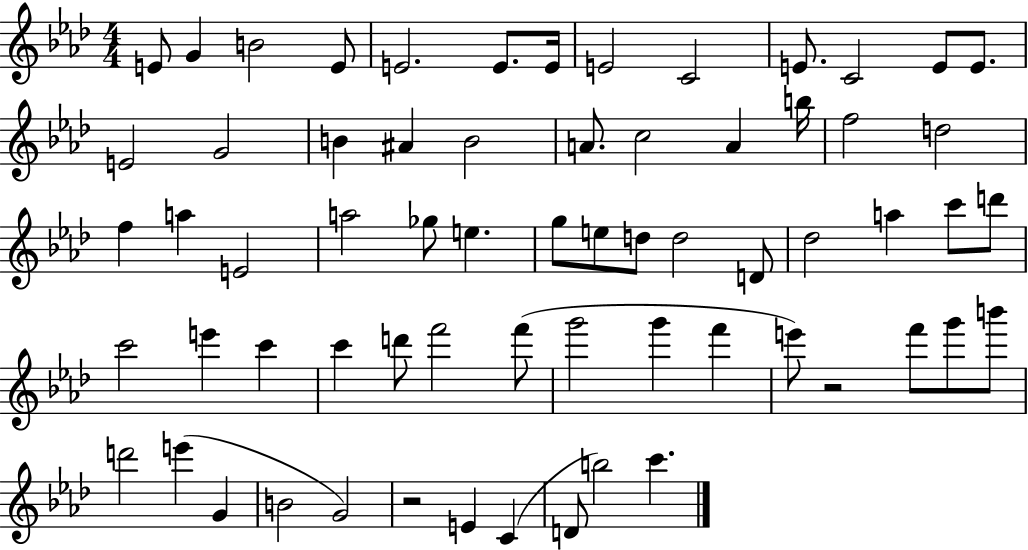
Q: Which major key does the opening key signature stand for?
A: Ab major